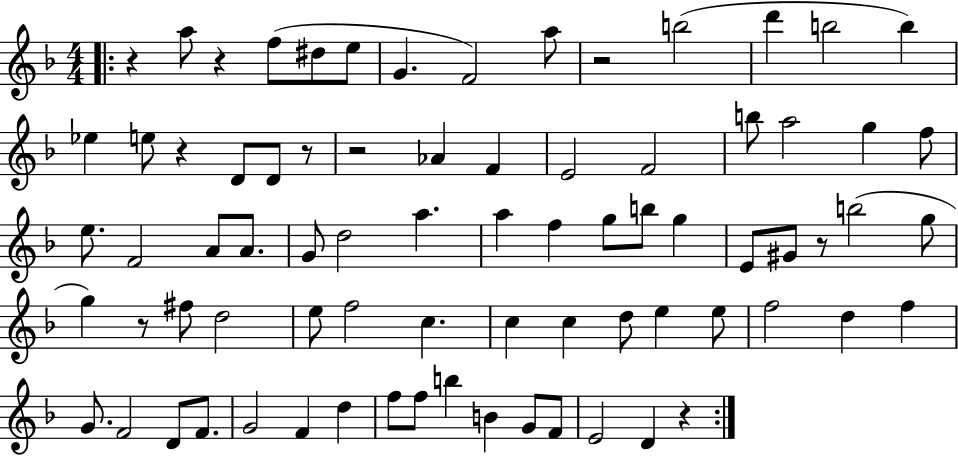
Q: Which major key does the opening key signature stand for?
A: F major